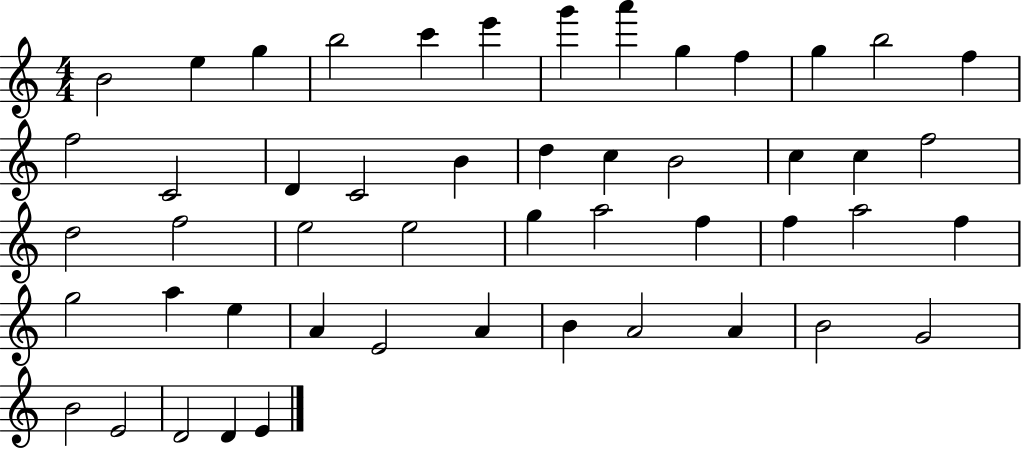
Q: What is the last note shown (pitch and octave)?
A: E4